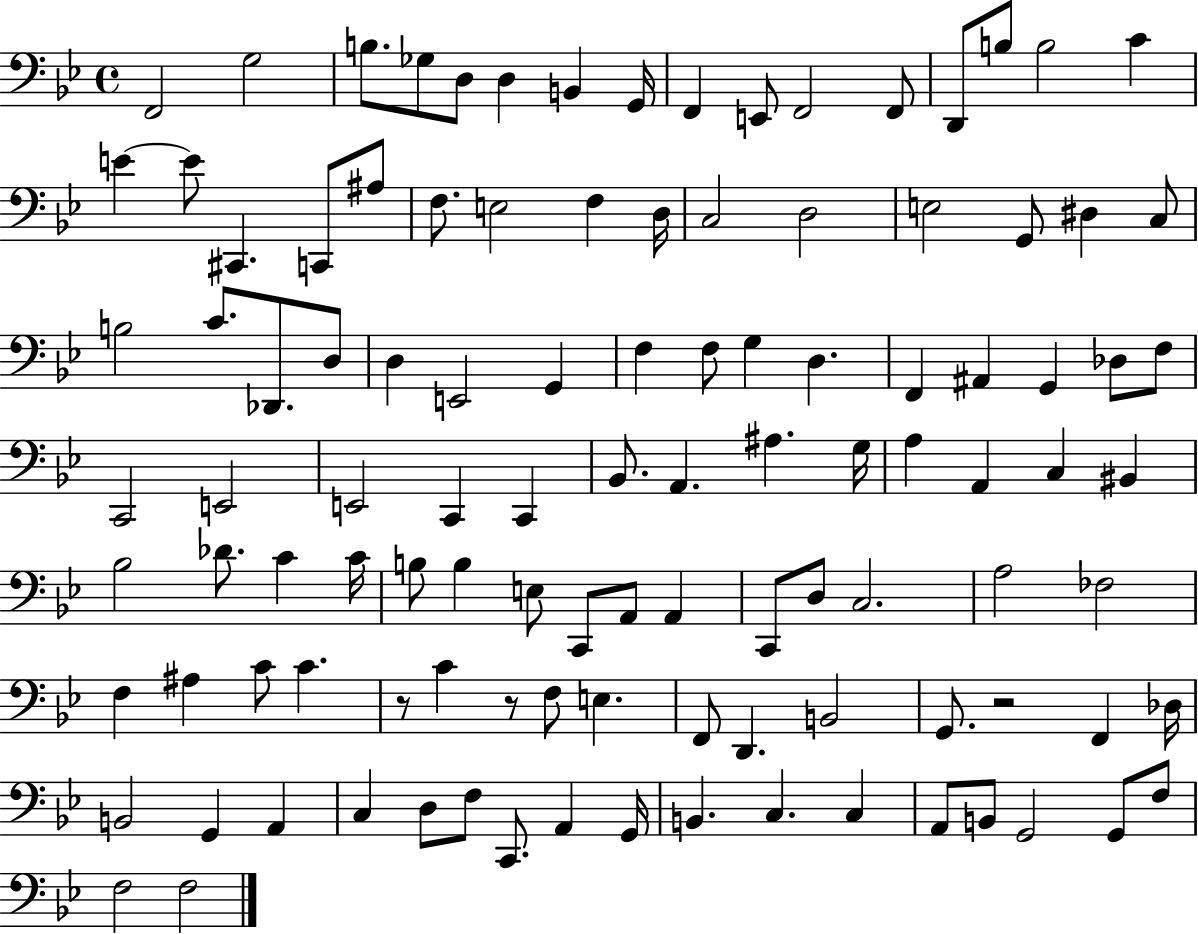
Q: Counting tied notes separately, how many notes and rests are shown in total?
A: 110